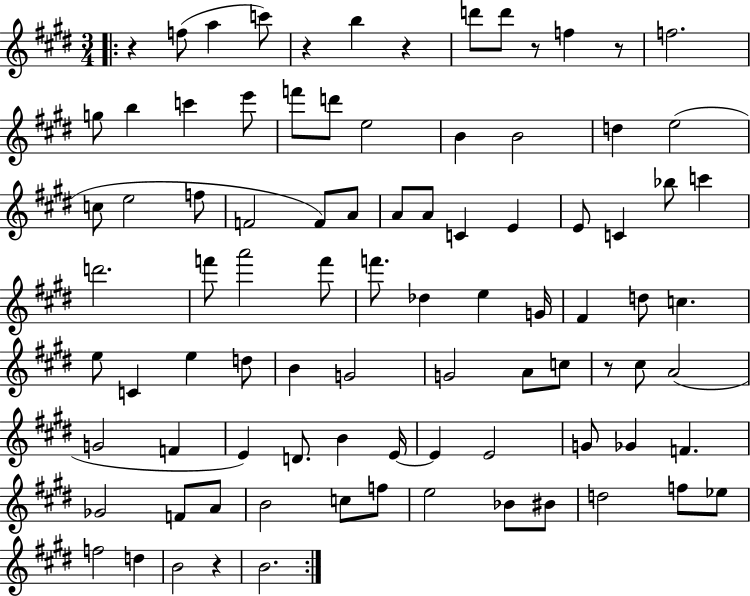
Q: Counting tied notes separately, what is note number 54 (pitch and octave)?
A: C#5